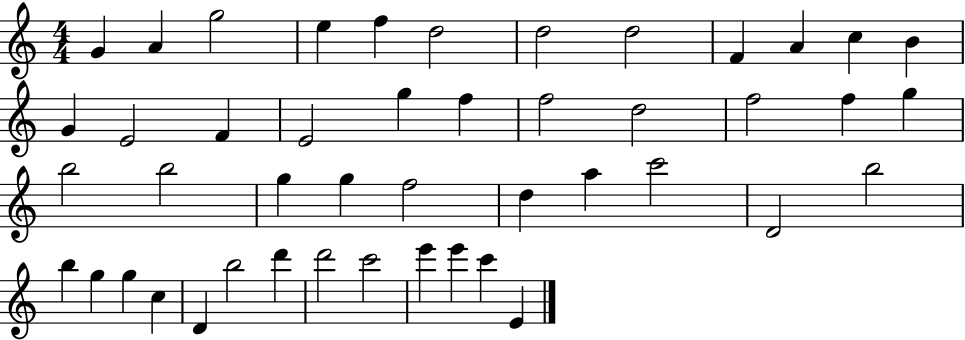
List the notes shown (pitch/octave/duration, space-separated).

G4/q A4/q G5/h E5/q F5/q D5/h D5/h D5/h F4/q A4/q C5/q B4/q G4/q E4/h F4/q E4/h G5/q F5/q F5/h D5/h F5/h F5/q G5/q B5/h B5/h G5/q G5/q F5/h D5/q A5/q C6/h D4/h B5/h B5/q G5/q G5/q C5/q D4/q B5/h D6/q D6/h C6/h E6/q E6/q C6/q E4/q